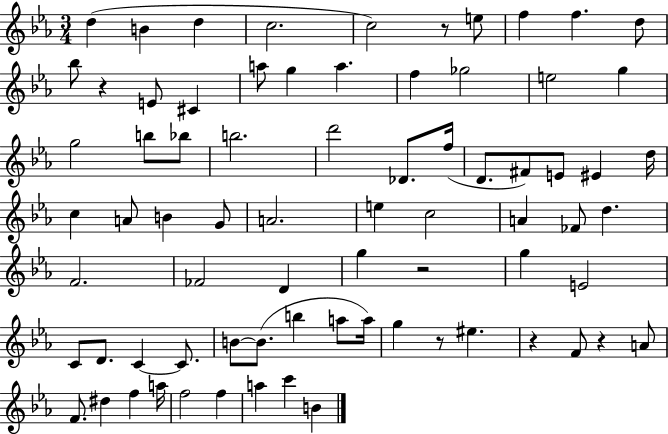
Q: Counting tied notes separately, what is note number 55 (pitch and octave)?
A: A5